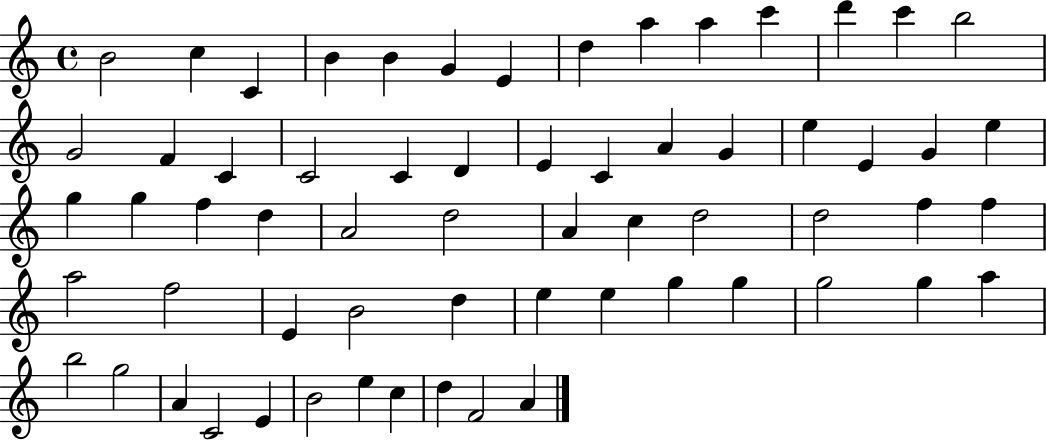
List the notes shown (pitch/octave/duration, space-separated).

B4/h C5/q C4/q B4/q B4/q G4/q E4/q D5/q A5/q A5/q C6/q D6/q C6/q B5/h G4/h F4/q C4/q C4/h C4/q D4/q E4/q C4/q A4/q G4/q E5/q E4/q G4/q E5/q G5/q G5/q F5/q D5/q A4/h D5/h A4/q C5/q D5/h D5/h F5/q F5/q A5/h F5/h E4/q B4/h D5/q E5/q E5/q G5/q G5/q G5/h G5/q A5/q B5/h G5/h A4/q C4/h E4/q B4/h E5/q C5/q D5/q F4/h A4/q